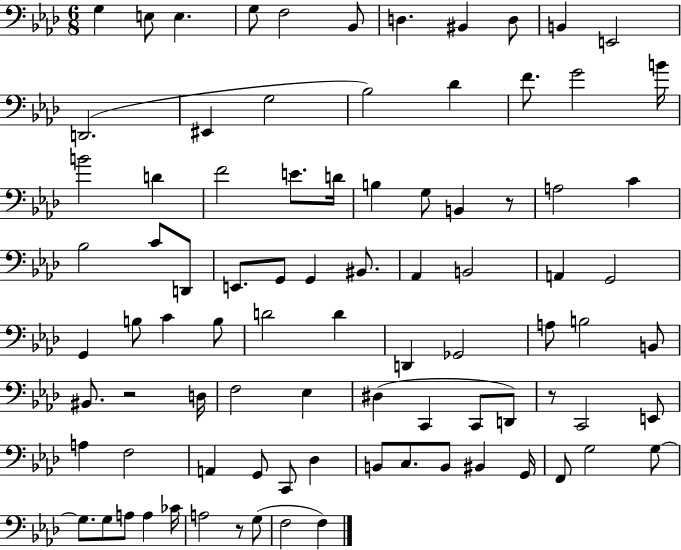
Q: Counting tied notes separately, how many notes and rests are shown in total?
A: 88